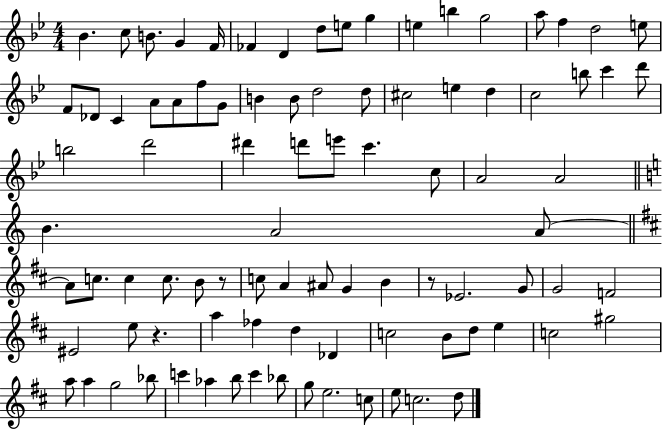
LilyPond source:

{
  \clef treble
  \numericTimeSignature
  \time 4/4
  \key bes \major
  bes'4. c''8 b'8. g'4 f'16 | fes'4 d'4 d''8 e''8 g''4 | e''4 b''4 g''2 | a''8 f''4 d''2 e''8 | \break f'8 des'8 c'4 a'8 a'8 f''8 g'8 | b'4 b'8 d''2 d''8 | cis''2 e''4 d''4 | c''2 b''8 c'''4 d'''8 | \break b''2 d'''2 | dis'''4 d'''8 e'''8 c'''4. c''8 | a'2 a'2 | \bar "||" \break \key a \minor b'4. a'2 a'8~ | \bar "||" \break \key d \major a'8 c''8. c''4 c''8. b'8 r8 | c''8 a'4 ais'8 g'4 b'4 | r8 ees'2. g'8 | g'2 f'2 | \break eis'2 e''8 r4. | a''4 fes''4 d''4 des'4 | c''2 b'8 d''8 e''4 | c''2 gis''2 | \break a''8 a''4 g''2 bes''8 | c'''4 aes''4 b''8 c'''4 bes''8 | g''8 e''2. c''8 | e''8 c''2. d''8 | \break \bar "|."
}